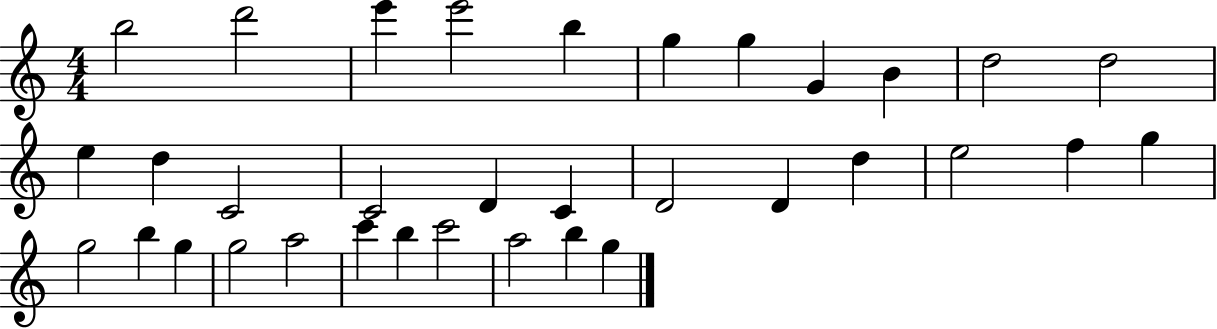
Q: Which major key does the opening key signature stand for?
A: C major